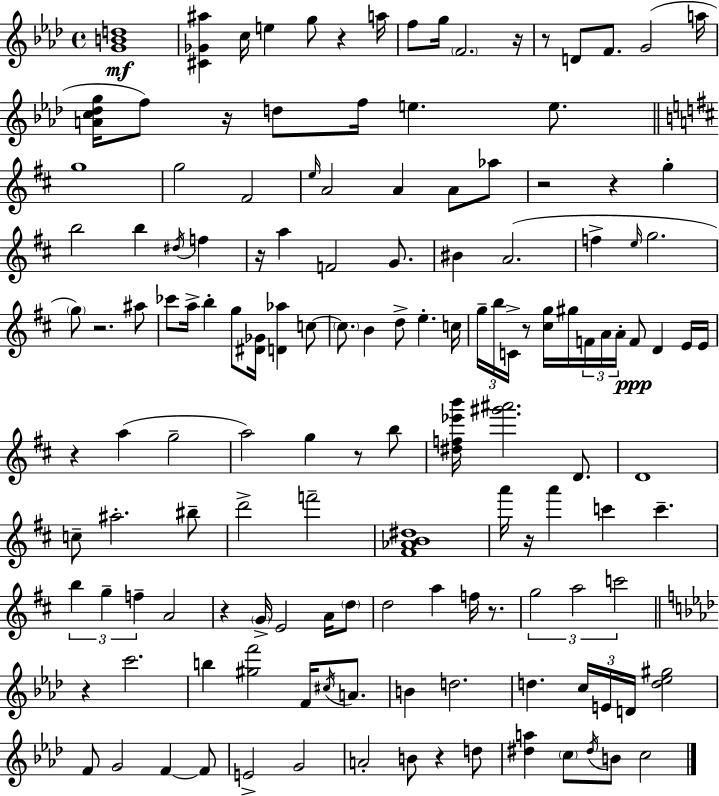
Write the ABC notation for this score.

X:1
T:
M:C
L:1/8
K:Fm
!mf![G=B=d]8 | [^C_G^a]2 =c/2 =e2 =g z2 =a/2 | f g/2 F6 z/2 | z =D F3/2 (G4 =a/2 |
[=Acdg]/2 f) z/2 =d f/2 =e3 =e3/2 ||
K:D
g8 | g4 F4 | {e/2} A4 A2 A _a | z4 z2 .g2 |
b4 b2 {/^d/2} =f2 | z/2 a2 =F4 G3/2 | ^B2 (A6 | !accent!=f2 {e/2} g6 |
g) z6 ^a | _c' !accent!a/2 .b2 g [^D_G]/2 [=D_a]2 =c- | =c3/2 B2 !accent!d .e3 =c/2 | (3!tenuto!g/2 b/2 !accent!=C/2 z [^cg]/2 ^g/2 (3=F/2 A/2 .A/2 !ppp!=F D2 E/2 E/2 |
z2 (a2 !tenuto!g4 | a4) g2 z b | [^d=f_e'b']/2 [^g'^a']6 =D3/2 | D8 |
!tenuto!=c .^a6 !tenuto!^b | !accent!d'4 !tenuto!=f'4 | [F_AB^d]8 | a'/2 z/2 a'2 =c'2 !tenuto!=c'3 |
(3b2 !tenuto!g2 !tenuto!=f2 A4 | z2 !accent!G/2 E4 A/2 d | d4 a2 =f/2 z3/2 | (3g4 a4 =c'4 ||
K:Ab
z2 c'6 | =b2 [^gf']4 F/2 {/^c/2} =A3/2 | =B2 =d6 | =d3 (3c/2 =E/2 =D/2 [=d_e^g]4 |
F G4 F2- F | !accent!=E4 G4 | .=A4 =B z2 =d | [^d=a]2 c {/^d/2} =B c4 |]